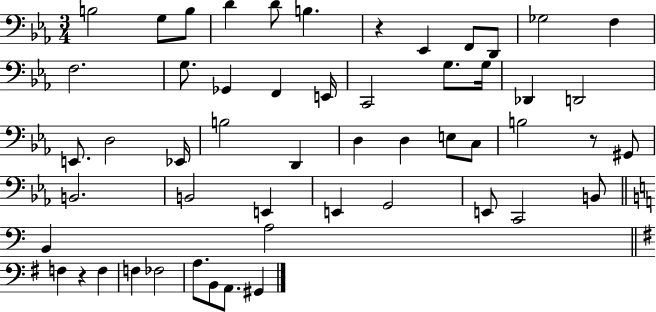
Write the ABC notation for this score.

X:1
T:
M:3/4
L:1/8
K:Eb clef=bass
=B,4 G, =B, | D2 D =B,3 | z2 E,,2 F,, D,, | _G,4 F,2 |
F,6 | G,3/2 _G,,2 F,,2 =E,,/2 | C,,4 G,3/2 G,/2 | _D,,2 =D,,4 |
=E,,3/2 D,4 _E,,/2 | =B,4 D,,2 | D,2 D,2 =E, C, | =B,4 z ^G,, |
=B,,6 | =B,,4 =E,,2 | =E,,2 G,,4 | =E,, C,,4 =B,, ||
K:C clef=bass
B,,2 A,4 ||
K:G clef=bass
=F,2 z2 =F,2 | =F,2 _F,4 | A,3/2 B,, A,,3/2 ^G,,2 |]